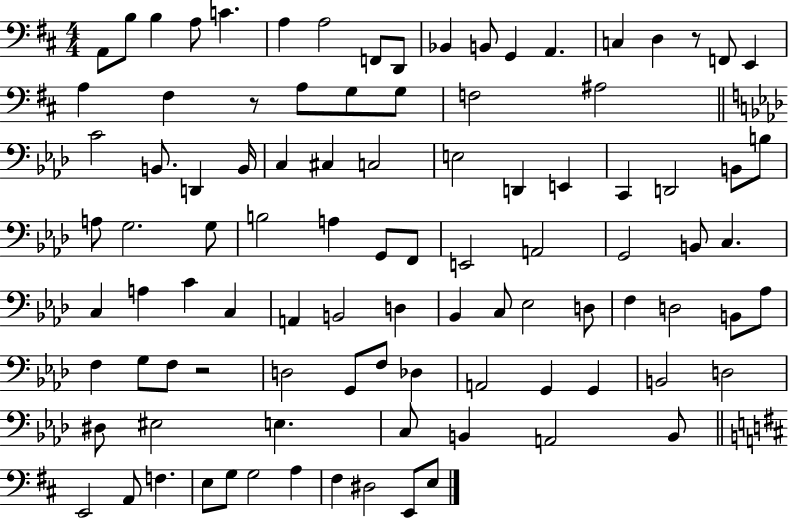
{
  \clef bass
  \numericTimeSignature
  \time 4/4
  \key d \major
  a,8 b8 b4 a8 c'4. | a4 a2 f,8 d,8 | bes,4 b,8 g,4 a,4. | c4 d4 r8 f,8 e,4 | \break a4 fis4 r8 a8 g8 g8 | f2 ais2 | \bar "||" \break \key f \minor c'2 b,8. d,4 b,16 | c4 cis4 c2 | e2 d,4 e,4 | c,4 d,2 b,8 b8 | \break a8 g2. g8 | b2 a4 g,8 f,8 | e,2 a,2 | g,2 b,8 c4. | \break c4 a4 c'4 c4 | a,4 b,2 d4 | bes,4 c8 ees2 d8 | f4 d2 b,8 aes8 | \break f4 g8 f8 r2 | d2 g,8 f8 des4 | a,2 g,4 g,4 | b,2 d2 | \break dis8 eis2 e4. | c8 b,4 a,2 b,8 | \bar "||" \break \key d \major e,2 a,8 f4. | e8 g8 g2 a4 | fis4 dis2 e,8 e8 | \bar "|."
}